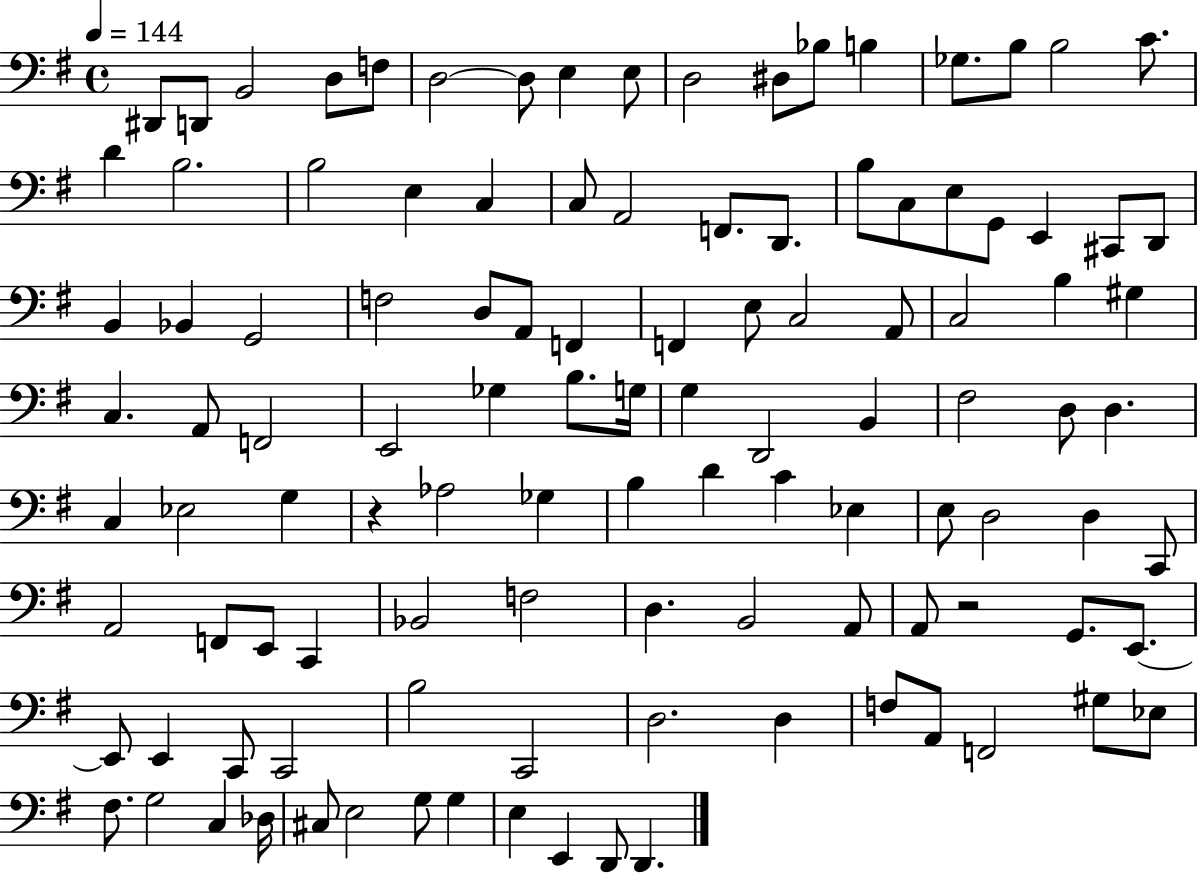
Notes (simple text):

D#2/e D2/e B2/h D3/e F3/e D3/h D3/e E3/q E3/e D3/h D#3/e Bb3/e B3/q Gb3/e. B3/e B3/h C4/e. D4/q B3/h. B3/h E3/q C3/q C3/e A2/h F2/e. D2/e. B3/e C3/e E3/e G2/e E2/q C#2/e D2/e B2/q Bb2/q G2/h F3/h D3/e A2/e F2/q F2/q E3/e C3/h A2/e C3/h B3/q G#3/q C3/q. A2/e F2/h E2/h Gb3/q B3/e. G3/s G3/q D2/h B2/q F#3/h D3/e D3/q. C3/q Eb3/h G3/q R/q Ab3/h Gb3/q B3/q D4/q C4/q Eb3/q E3/e D3/h D3/q C2/e A2/h F2/e E2/e C2/q Bb2/h F3/h D3/q. B2/h A2/e A2/e R/h G2/e. E2/e. E2/e E2/q C2/e C2/h B3/h C2/h D3/h. D3/q F3/e A2/e F2/h G#3/e Eb3/e F#3/e. G3/h C3/q Db3/s C#3/e E3/h G3/e G3/q E3/q E2/q D2/e D2/q.